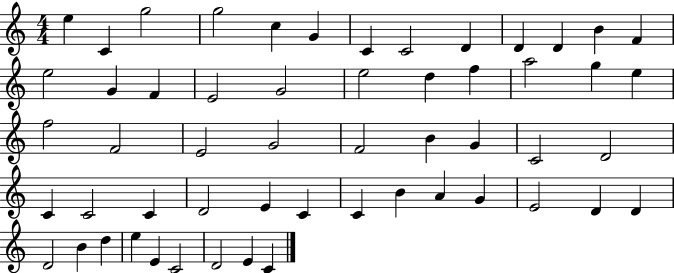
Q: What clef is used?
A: treble